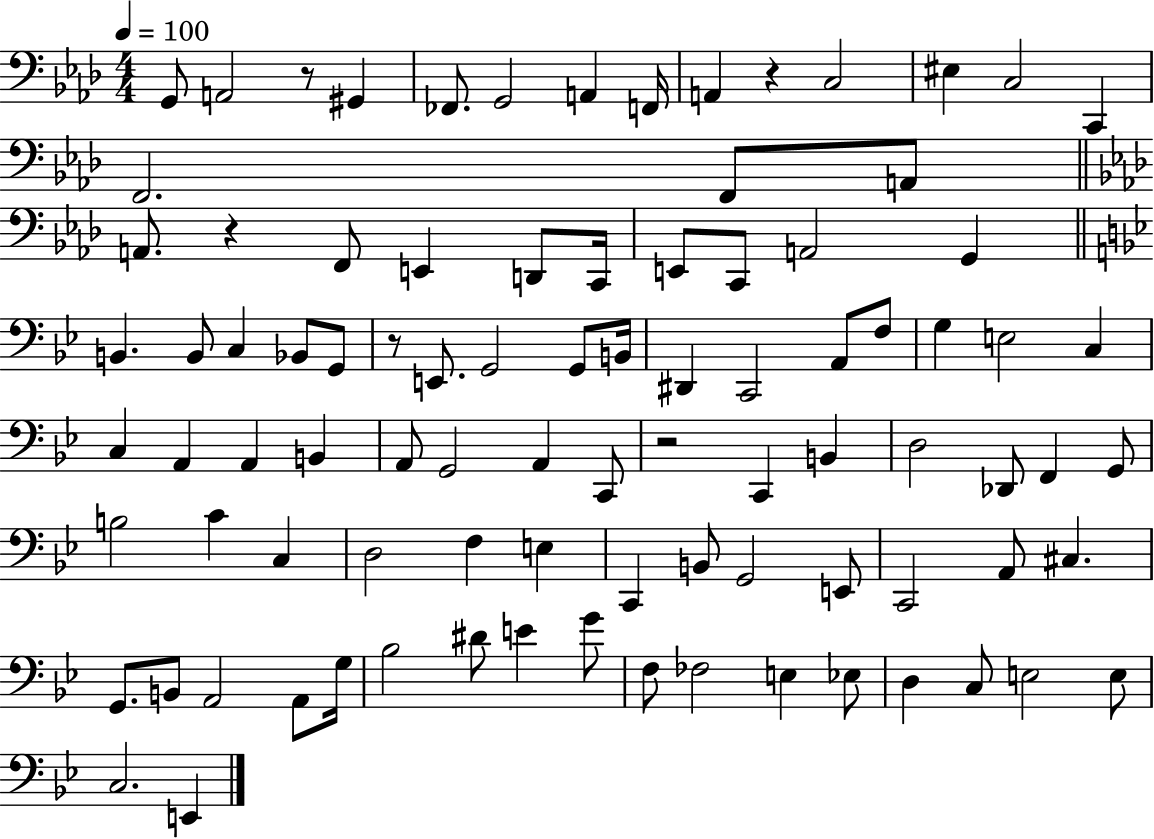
{
  \clef bass
  \numericTimeSignature
  \time 4/4
  \key aes \major
  \tempo 4 = 100
  g,8 a,2 r8 gis,4 | fes,8. g,2 a,4 f,16 | a,4 r4 c2 | eis4 c2 c,4 | \break f,2. f,8 a,8 | \bar "||" \break \key f \minor a,8. r4 f,8 e,4 d,8 c,16 | e,8 c,8 a,2 g,4 | \bar "||" \break \key bes \major b,4. b,8 c4 bes,8 g,8 | r8 e,8. g,2 g,8 b,16 | dis,4 c,2 a,8 f8 | g4 e2 c4 | \break c4 a,4 a,4 b,4 | a,8 g,2 a,4 c,8 | r2 c,4 b,4 | d2 des,8 f,4 g,8 | \break b2 c'4 c4 | d2 f4 e4 | c,4 b,8 g,2 e,8 | c,2 a,8 cis4. | \break g,8. b,8 a,2 a,8 g16 | bes2 dis'8 e'4 g'8 | f8 fes2 e4 ees8 | d4 c8 e2 e8 | \break c2. e,4 | \bar "|."
}